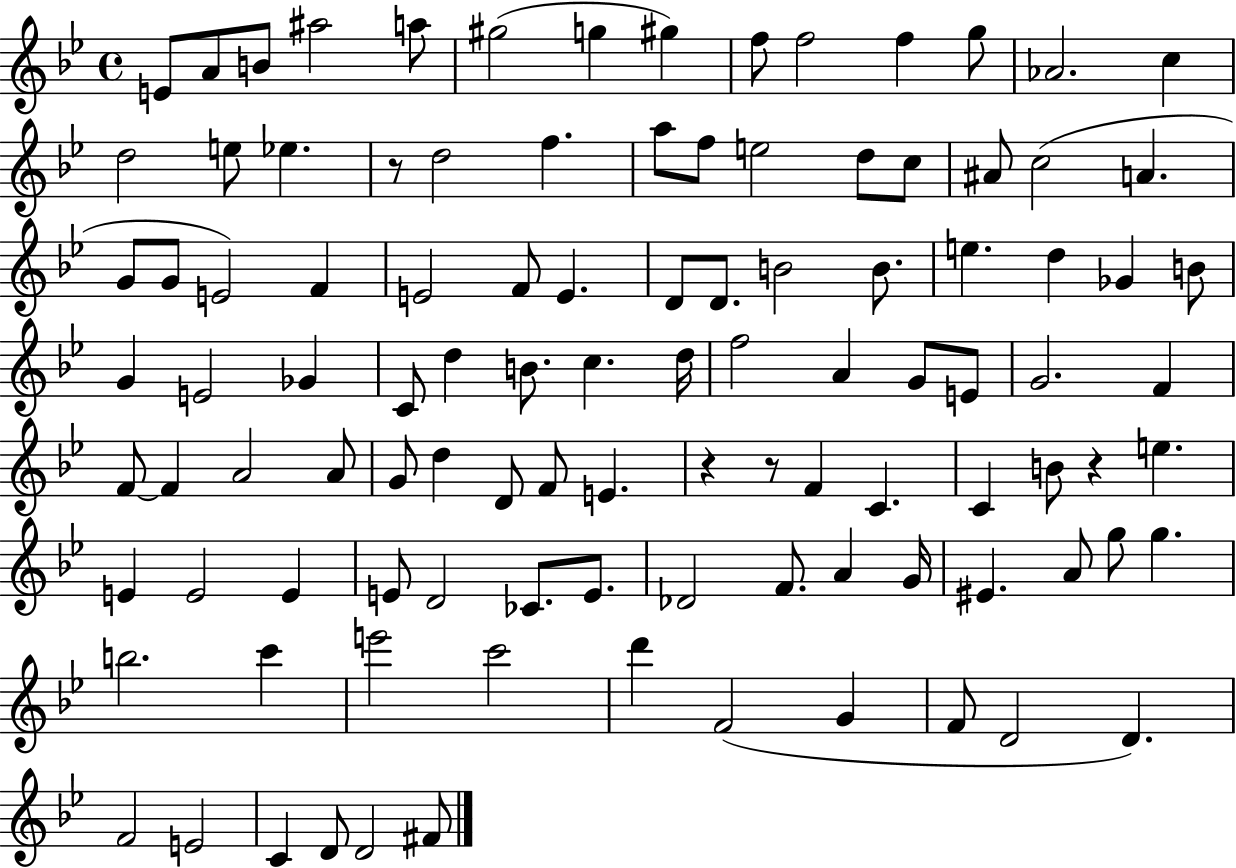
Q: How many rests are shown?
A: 4